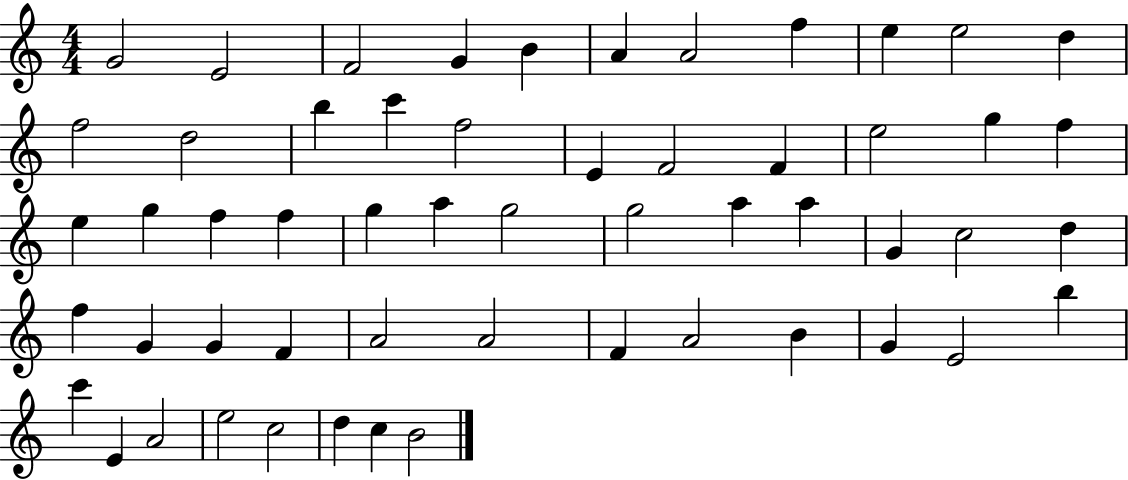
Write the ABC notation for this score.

X:1
T:
M:4/4
L:1/8
K:C
G4 E4 | F4 G2 B2 | A2 A4 f2 | e2 e4 d2 |
f4 d4 | b2 c'2 f4 | E2 F4 F2 | e4 g2 f2 |
e2 g2 f2 f2 | g2 a2 g4 | g4 a2 a2 | G2 c4 d2 |
f2 G2 G2 F2 | A4 A4 | F2 A4 B2 | G2 E4 b2 |
c'2 E2 A4 | e4 c4 | d2 c2 B4 |]